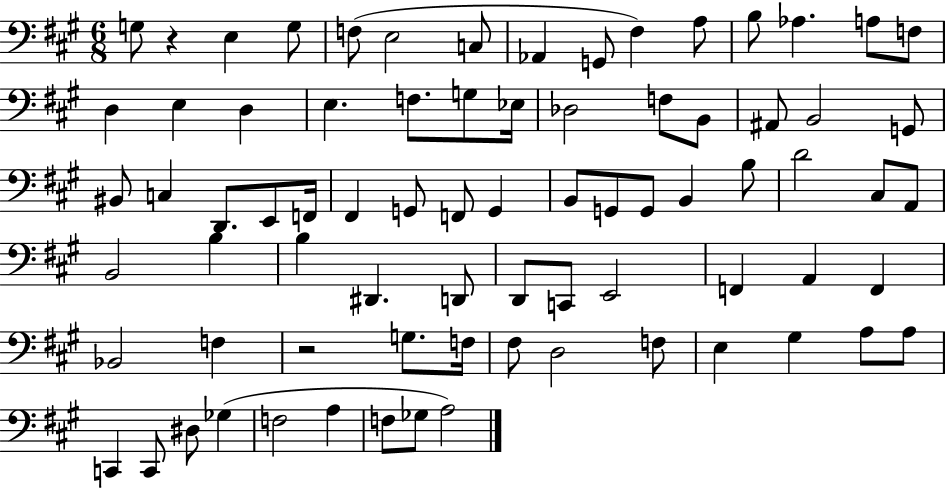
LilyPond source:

{
  \clef bass
  \numericTimeSignature
  \time 6/8
  \key a \major
  g8 r4 e4 g8 | f8( e2 c8 | aes,4 g,8 fis4) a8 | b8 aes4. a8 f8 | \break d4 e4 d4 | e4. f8. g8 ees16 | des2 f8 b,8 | ais,8 b,2 g,8 | \break bis,8 c4 d,8. e,8 f,16 | fis,4 g,8 f,8 g,4 | b,8 g,8 g,8 b,4 b8 | d'2 cis8 a,8 | \break b,2 b4 | b4 dis,4. d,8 | d,8 c,8 e,2 | f,4 a,4 f,4 | \break bes,2 f4 | r2 g8. f16 | fis8 d2 f8 | e4 gis4 a8 a8 | \break c,4 c,8 dis8 ges4( | f2 a4 | f8 ges8 a2) | \bar "|."
}